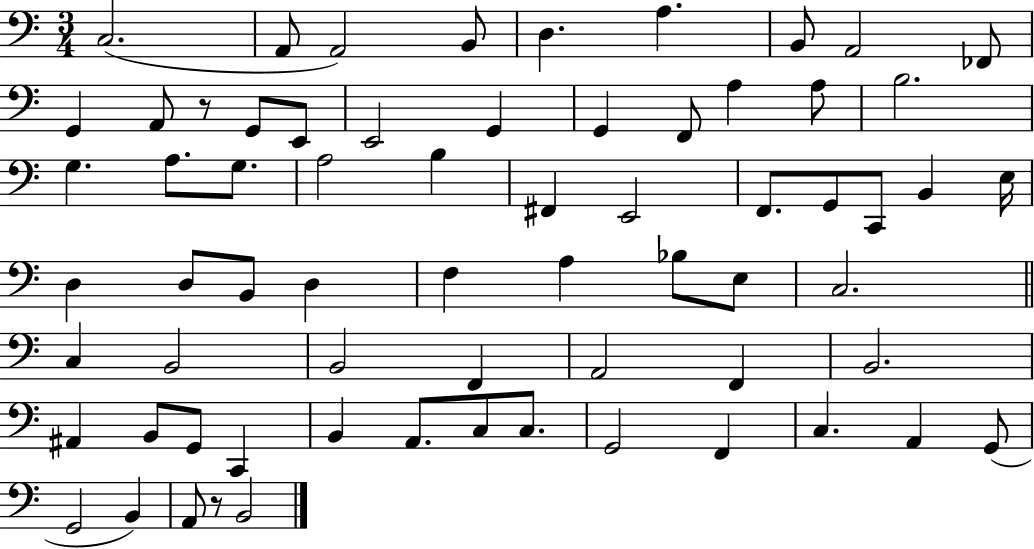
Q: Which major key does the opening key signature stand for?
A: C major